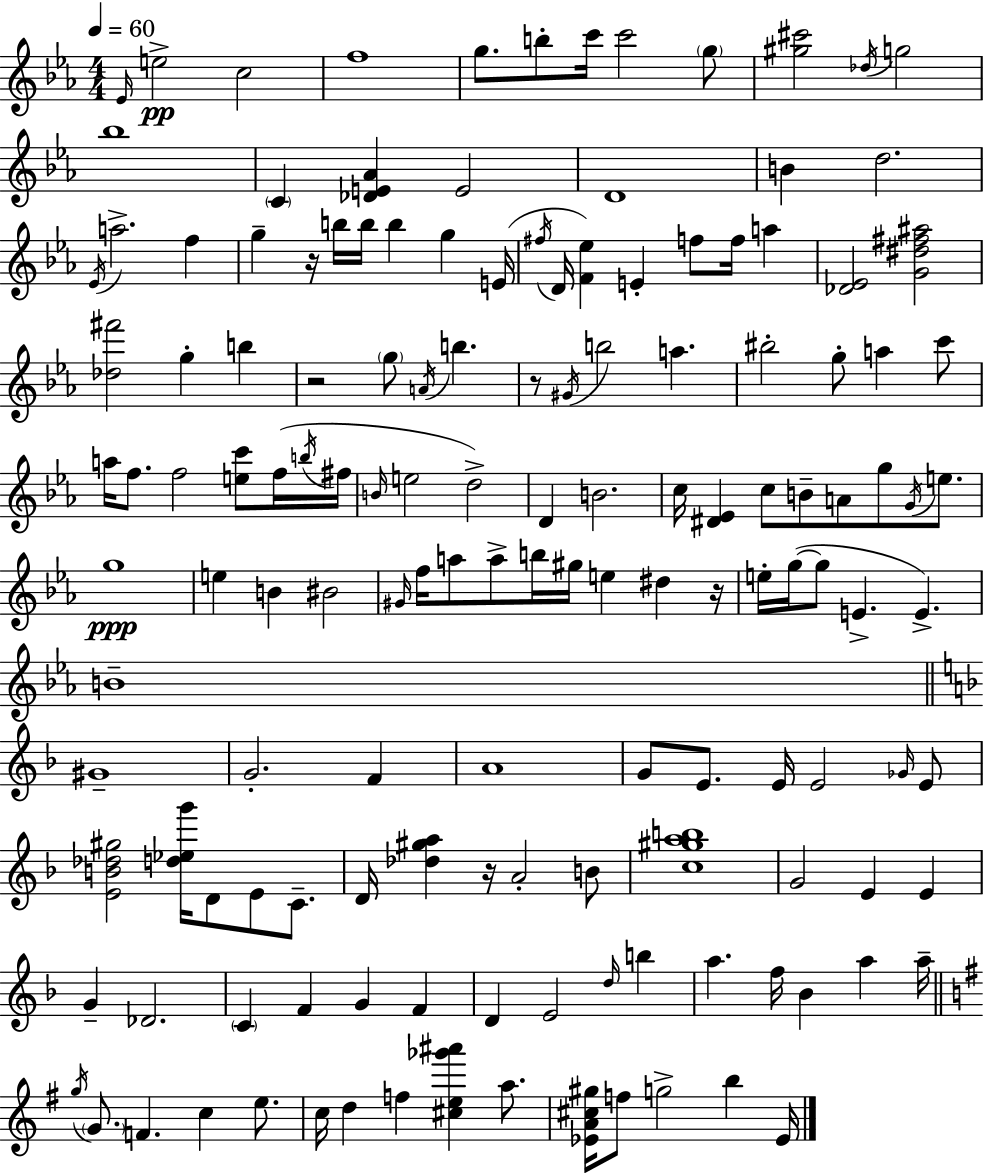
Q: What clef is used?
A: treble